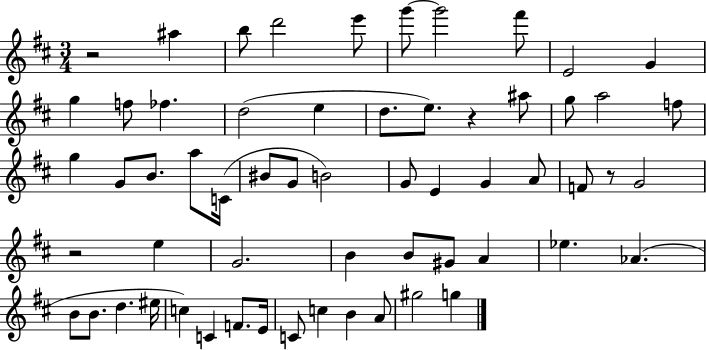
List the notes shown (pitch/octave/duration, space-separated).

R/h A#5/q B5/e D6/h E6/e G6/e G6/h F#6/e E4/h G4/q G5/q F5/e Fb5/q. D5/h E5/q D5/e. E5/e. R/q A#5/e G5/e A5/h F5/e G5/q G4/e B4/e. A5/e C4/s B#4/e G4/e B4/h G4/e E4/q G4/q A4/e F4/e R/e G4/h R/h E5/q G4/h. B4/q B4/e G#4/e A4/q Eb5/q. Ab4/q. B4/e B4/e. D5/q. E#5/s C5/q C4/q F4/e. E4/s C4/e C5/q B4/q A4/e G#5/h G5/q